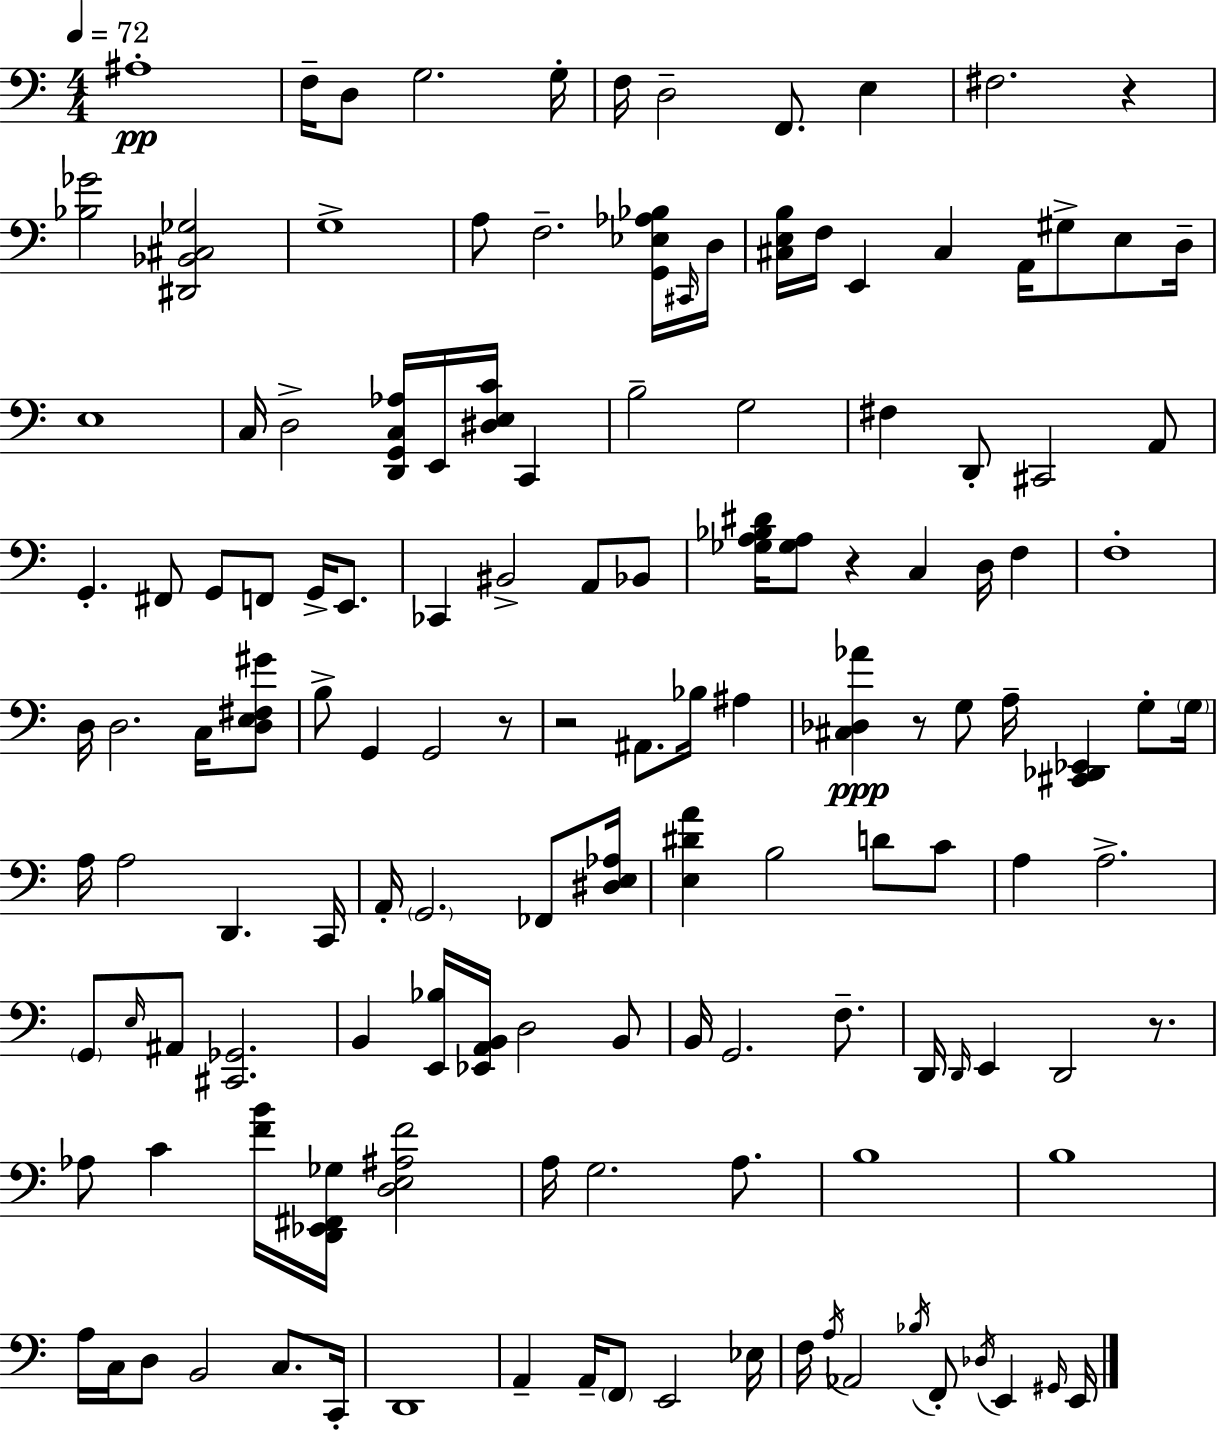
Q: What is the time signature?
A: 4/4